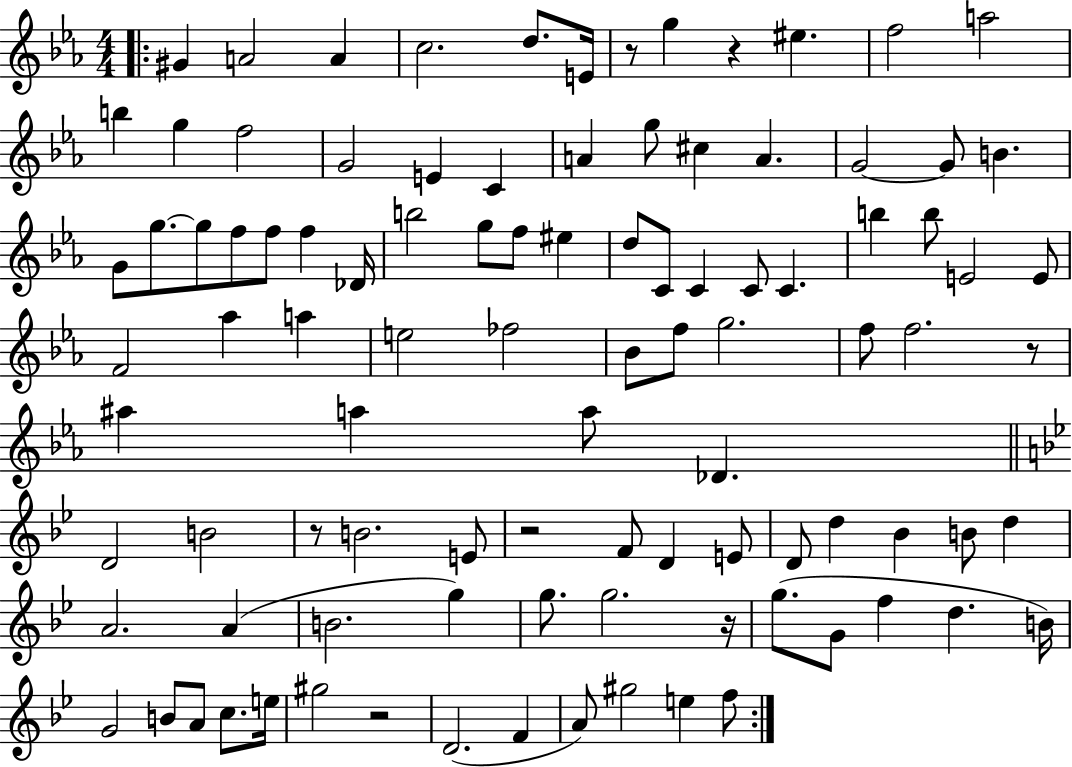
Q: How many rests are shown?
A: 7